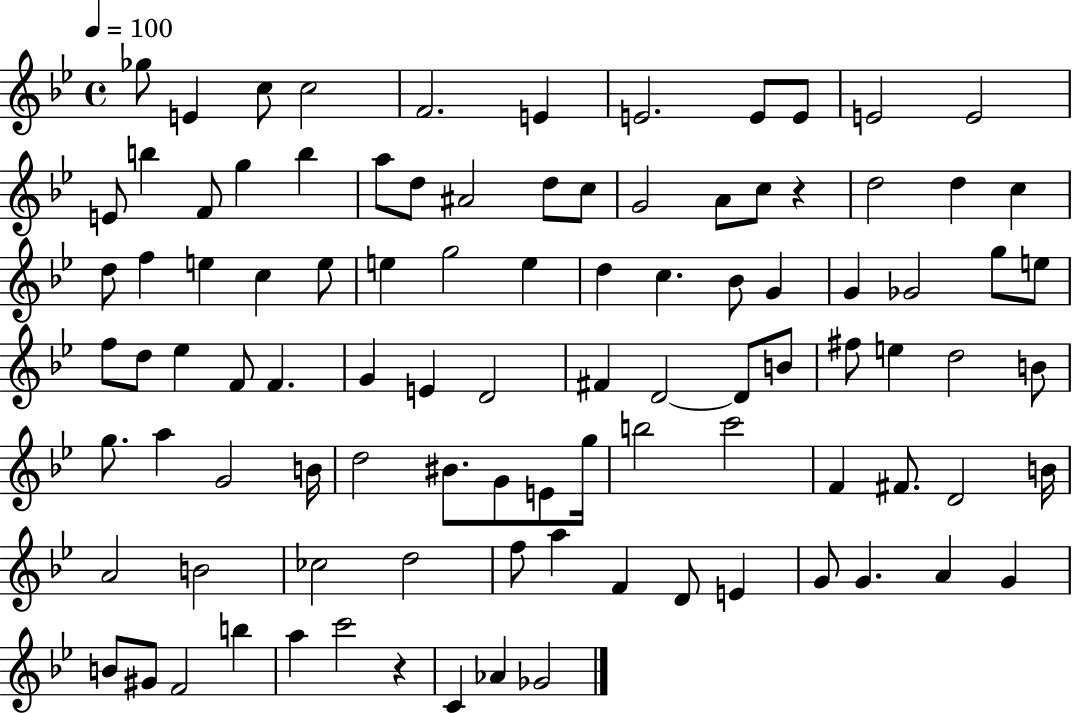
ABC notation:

X:1
T:
M:C
L:1/8
Q:1/4=100
K:Bb
_g =E2 c c4 | F6 =E2 | =E6 =E =E | =E4 =E4 |
=E =b2 F g2 =b2 | a d ^A4 d c | G4 A c z2 | d4 d2 c2 |
d f2 =e2 c2 =e | =e2 g4 =e2 | d2 c3 B G2 | G2 _G4 =g =e |
f d e2 F F3 | G2 =E2 D4 | ^F2 D4- D =B | ^f =e2 d4 =B |
g3/2 a2 G4 =B/2 | d4 ^B3/2 G =E g/2 | =b4 c'4 | F2 ^F3/2 D4 =B/2 |
A4 =B4 | _c4 d4 | f a2 F2 D =E2 | G G3 A2 G2 |
=B ^G F4 =b2 | a2 c'4 z2 | C2 _A2 _G4 |]